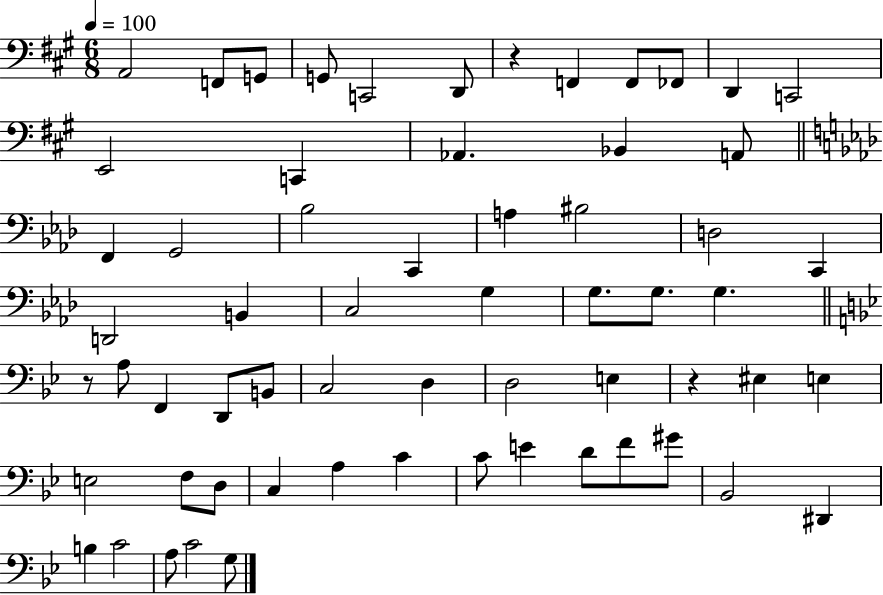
X:1
T:
M:6/8
L:1/8
Q:1/4=100
K:A clef=bass
A,,4 =F,, =G,, | =G,, =C,,4 D,, | z2 =F,,2 =F,, _F,, | D,,2 =C,,4 |
E,,4 =C,,2 | _A,,3 _B,,2 =A,, ||
K:Fm clef=bass
F,,2 G,,4 | B,4 C,,2 | =A,2 ^B,4 | =D,4 C,,2 |
=D,,4 =B,,2 | C,4 G,2 | G,3/2 G,3/2 G,3 ||
K:Bb clef=bass
z A, F,,2 D,, =B,, | C,4 D,2 | D,4 =E,2 | z2 ^E,2 =E,2 |
=E,4 F, D, | C,2 A,2 C2 | C =E2 D F ^G | B,,4 ^D,,2 |
=B,2 C4 | A, C4 G, |]